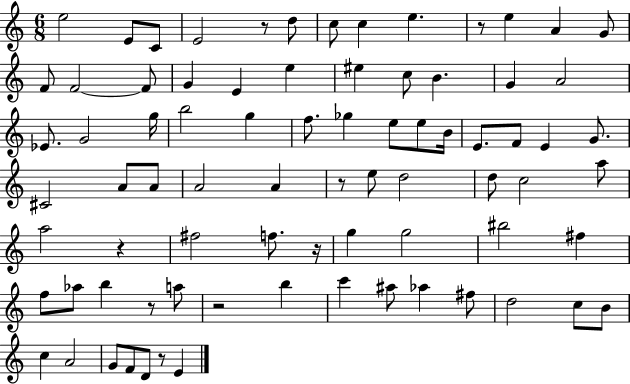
E5/h E4/e C4/e E4/h R/e D5/e C5/e C5/q E5/q. R/e E5/q A4/q G4/e F4/e F4/h F4/e G4/q E4/q E5/q E#5/q C5/e B4/q. G4/q A4/h Eb4/e. G4/h G5/s B5/h G5/q F5/e. Gb5/q E5/e E5/e B4/s E4/e. F4/e E4/q G4/e. C#4/h A4/e A4/e A4/h A4/q R/e E5/e D5/h D5/e C5/h A5/e A5/h R/q F#5/h F5/e. R/s G5/q G5/h B#5/h F#5/q F5/e Ab5/e B5/q R/e A5/e R/h B5/q C6/q A#5/e Ab5/q F#5/e D5/h C5/e B4/e C5/q A4/h G4/e F4/e D4/e R/e E4/q